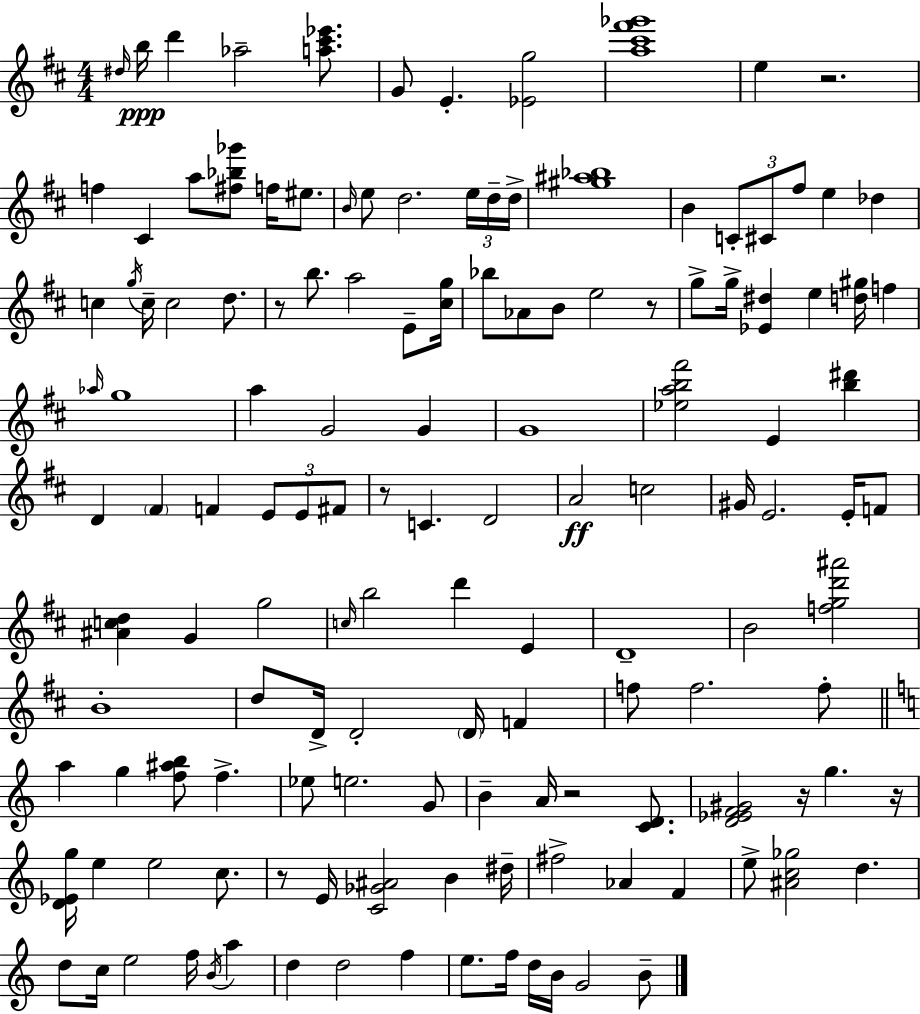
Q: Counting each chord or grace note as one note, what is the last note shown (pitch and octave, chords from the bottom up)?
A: B4